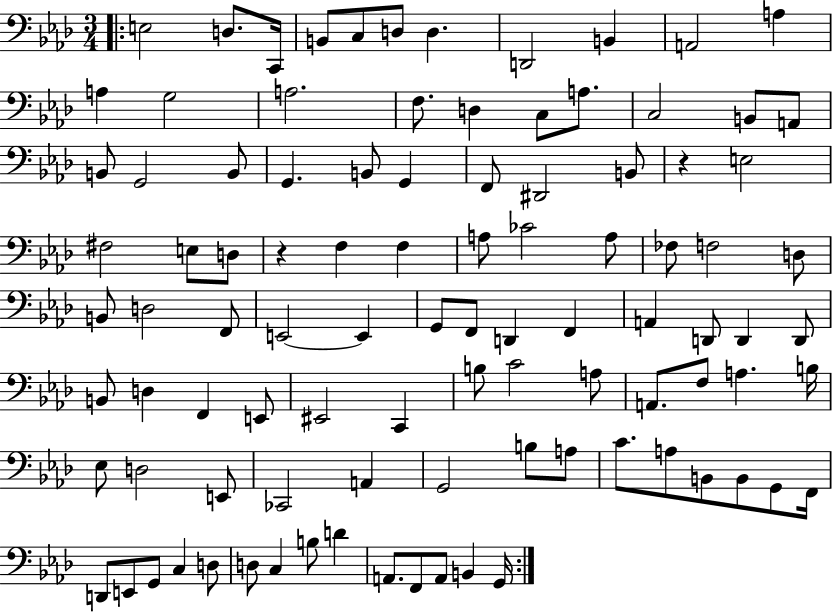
{
  \clef bass
  \numericTimeSignature
  \time 3/4
  \key aes \major
  \repeat volta 2 { \bar ".|:" e2 d8. c,16 | b,8 c8 d8 d4. | d,2 b,4 | a,2 a4 | \break a4 g2 | a2. | f8. d4 c8 a8. | c2 b,8 a,8 | \break b,8 g,2 b,8 | g,4. b,8 g,4 | f,8 dis,2 b,8 | r4 e2 | \break fis2 e8 d8 | r4 f4 f4 | a8 ces'2 a8 | fes8 f2 d8 | \break b,8 d2 f,8 | e,2~ e,4 | g,8 f,8 d,4 f,4 | a,4 d,8 d,4 d,8 | \break b,8 d4 f,4 e,8 | eis,2 c,4 | b8 c'2 a8 | a,8. f8 a4. b16 | \break ees8 d2 e,8 | ces,2 a,4 | g,2 b8 a8 | c'8. a8 b,8 b,8 g,8 f,16 | \break d,8 e,8 g,8 c4 d8 | d8 c4 b8 d'4 | a,8. f,8 a,8 b,4 g,16 | }
}